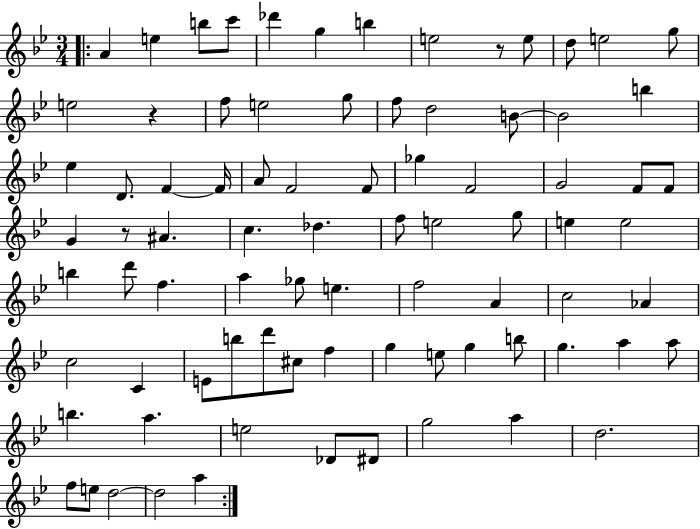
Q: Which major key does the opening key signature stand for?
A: Bb major